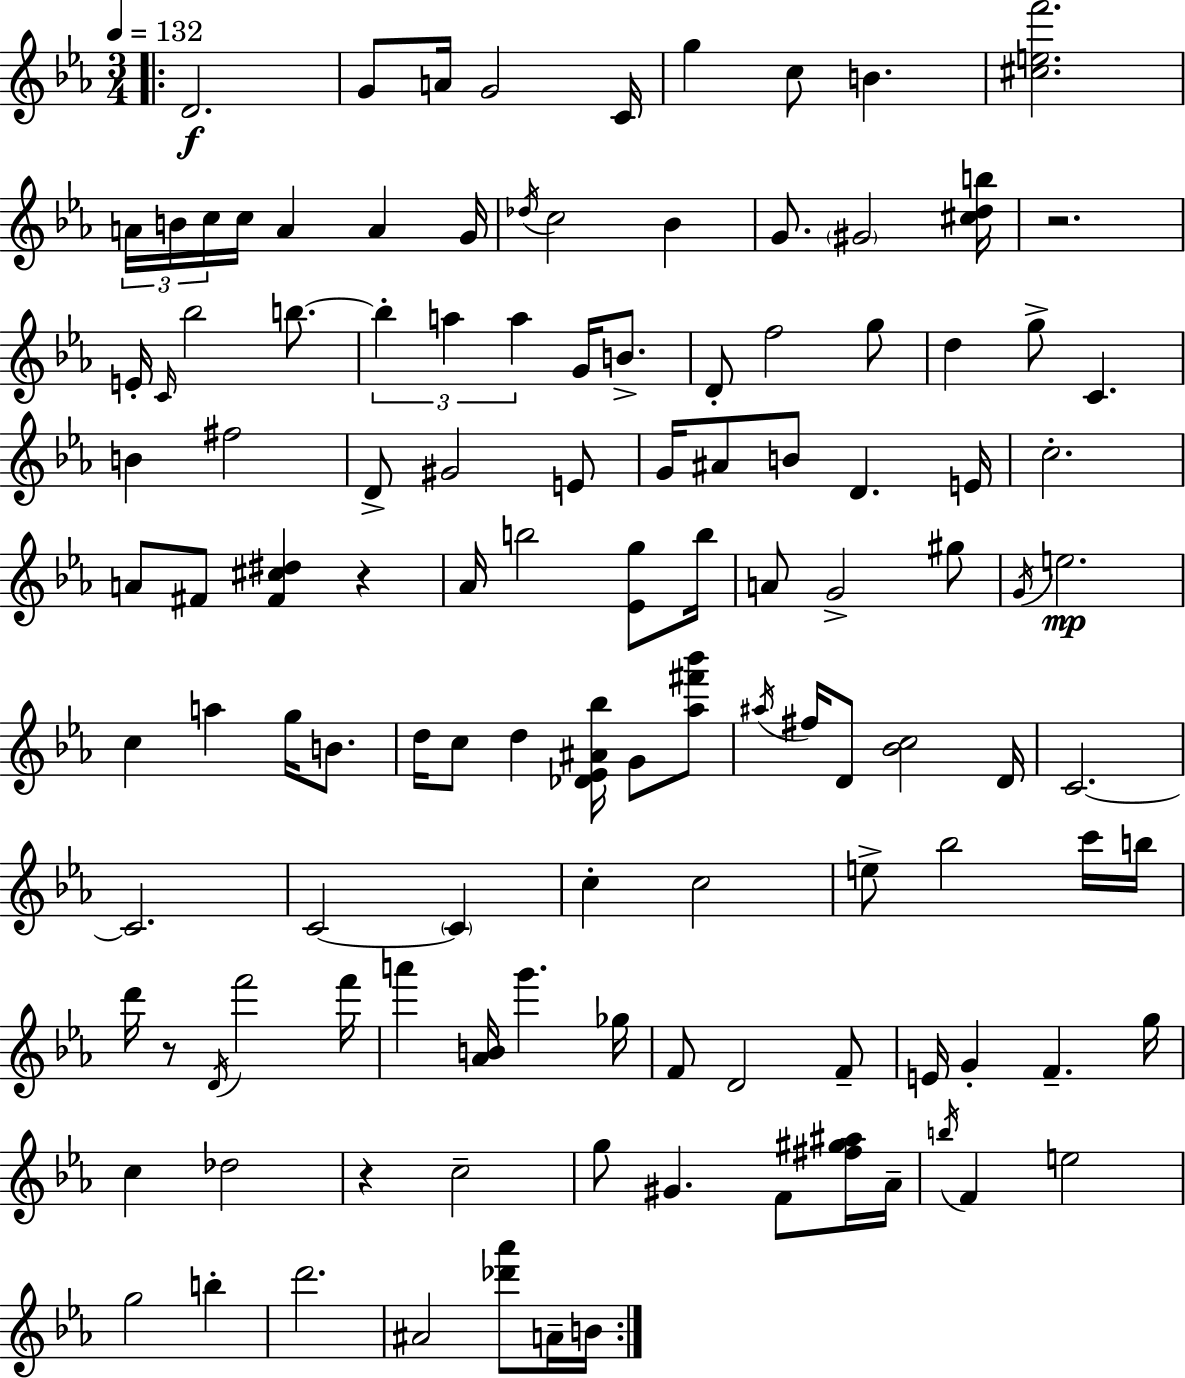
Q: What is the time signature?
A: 3/4